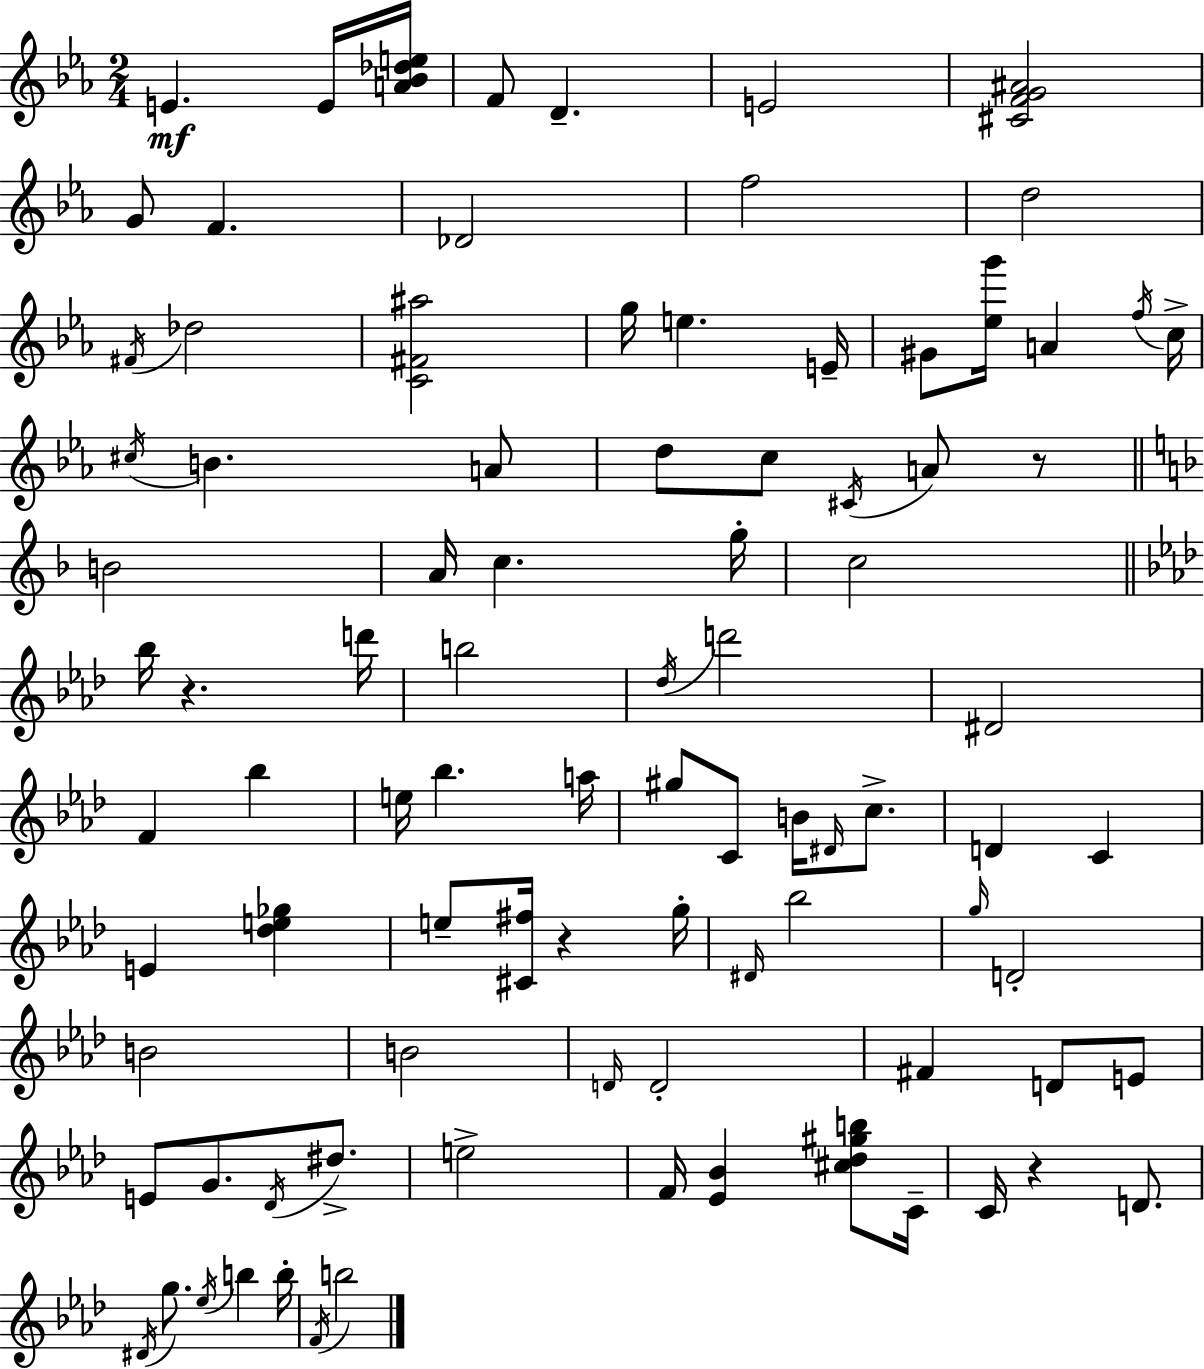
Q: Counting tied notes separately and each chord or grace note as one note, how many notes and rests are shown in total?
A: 91